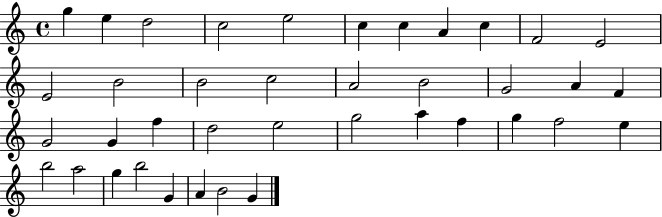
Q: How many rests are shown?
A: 0